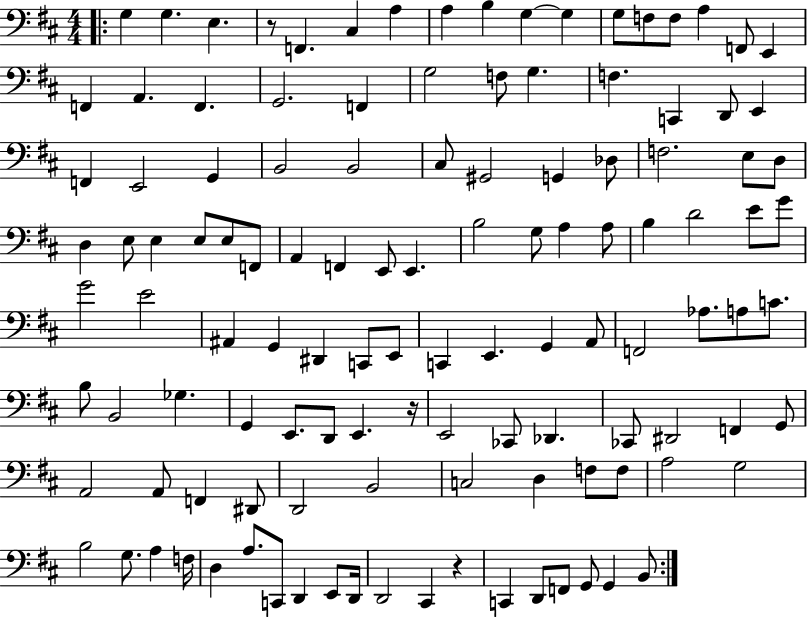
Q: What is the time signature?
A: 4/4